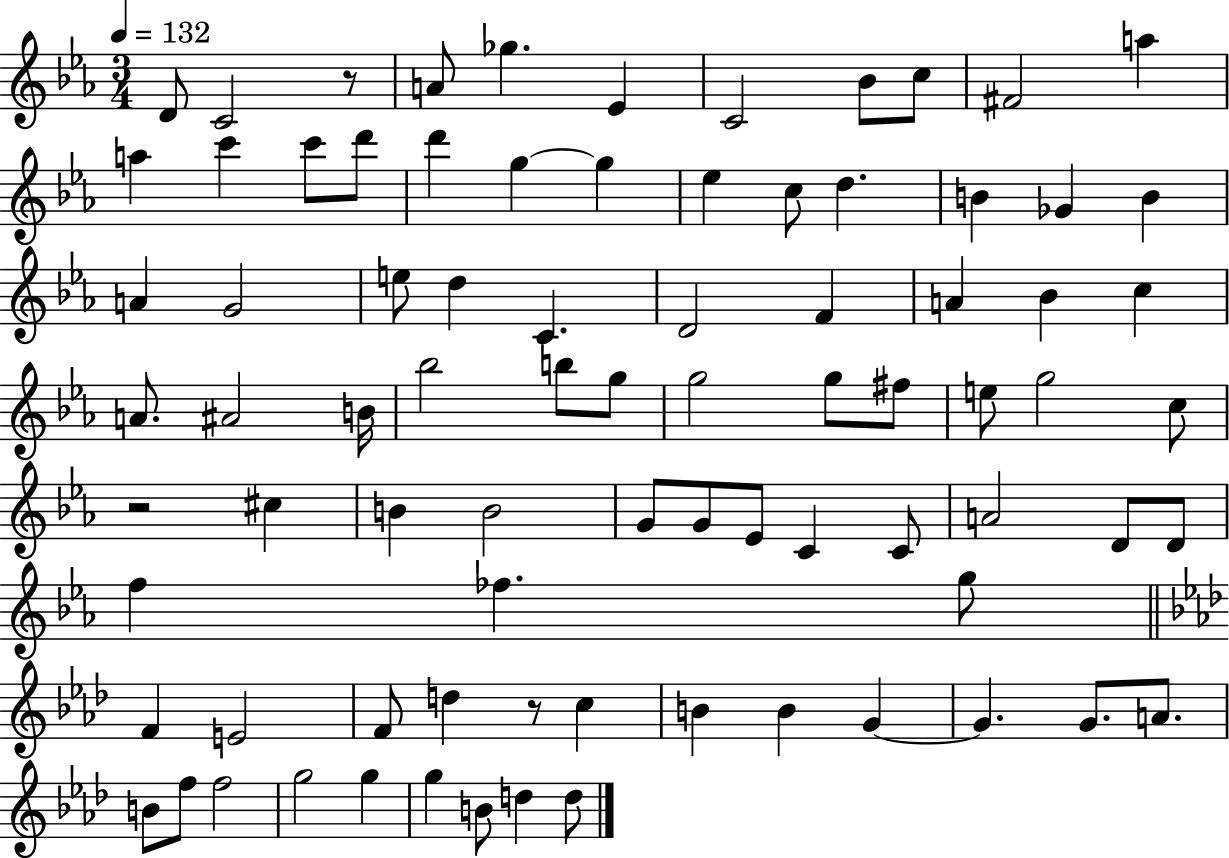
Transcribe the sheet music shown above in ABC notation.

X:1
T:
M:3/4
L:1/8
Q:1/4=132
K:Eb
D C4 z | =A _g3 E2 | C4 B c | ^F4 =a2 |
=a2 c'2 c' d' | d'2 g2- g2 | e2 c d3 | =B2 _G2 =B2 |
=A2 G4 | =e d2 C3 | D4 F2 | =A2 B2 c2 |
=A3/2 ^A4 =B/2 | b4 =b g | g4 g ^f | =e g4 c |
z4 ^c2 | =B2 =B4 | G G E C2 C | =A4 D D |
f2 _f3 g ||
K:Ab
F2 =E4 | F =d2 z c2 | =B2 =B2 G2- | G3 G3/2 =A3/2 |
=B f f4 | g4 g2 | g2 =B =d2 =d |]